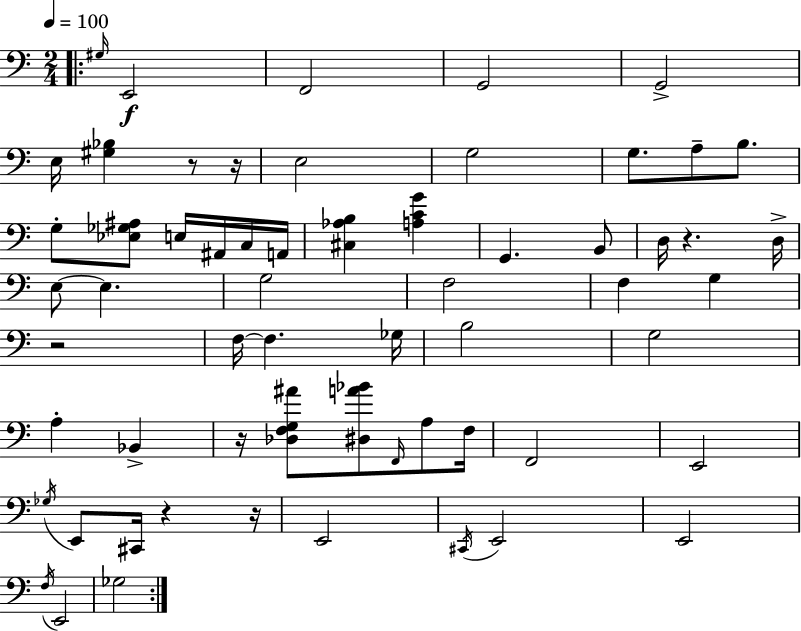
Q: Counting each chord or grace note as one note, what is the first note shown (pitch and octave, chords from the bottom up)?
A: G#3